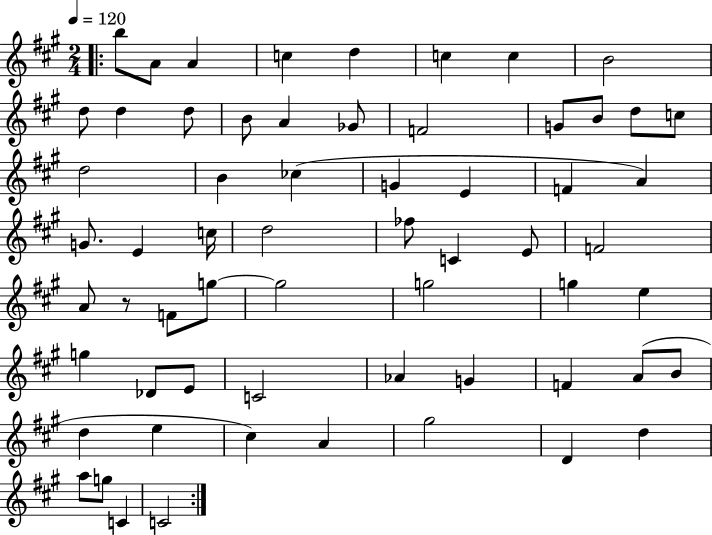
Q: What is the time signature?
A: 2/4